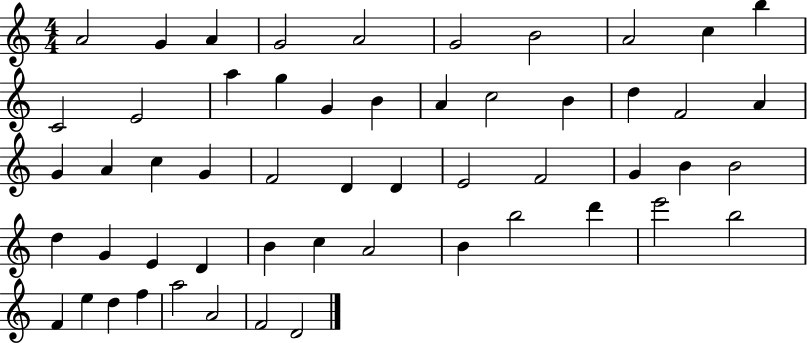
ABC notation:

X:1
T:
M:4/4
L:1/8
K:C
A4 G2 A2 | G4 A4 | G4 B4 | A4 c2 b2 |
C4 E4 | a2 g2 G2 B2 | A2 c4 B2 | d2 F4 A2 |
G2 A2 c2 G2 | F4 D2 D2 | E4 F4 | G2 B2 B4 |
d2 G2 E2 D2 | B2 c2 A4 | B2 b4 d'2 | e'4 b4 |
F2 e2 d2 f2 | a4 A4 | F4 D4 |]